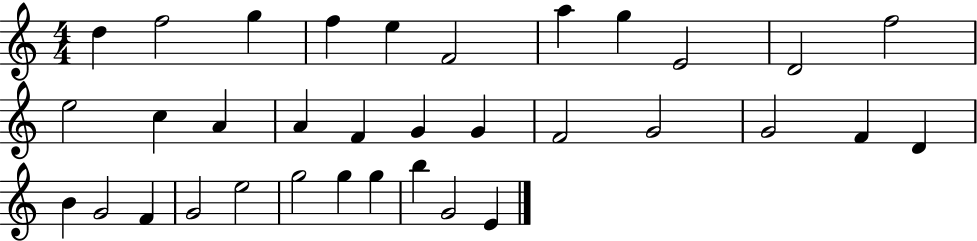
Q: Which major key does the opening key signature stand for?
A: C major